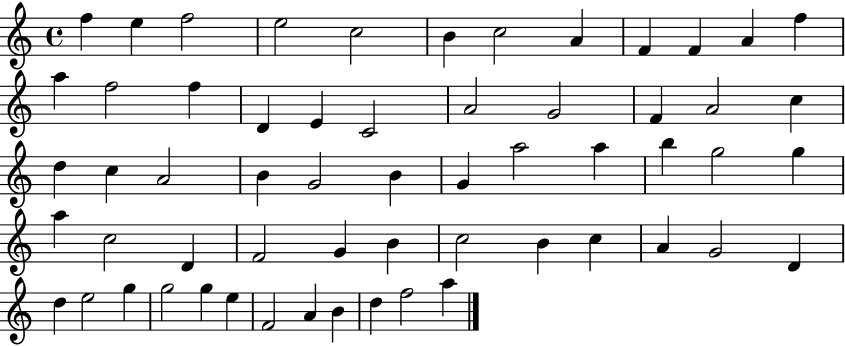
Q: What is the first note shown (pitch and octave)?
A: F5